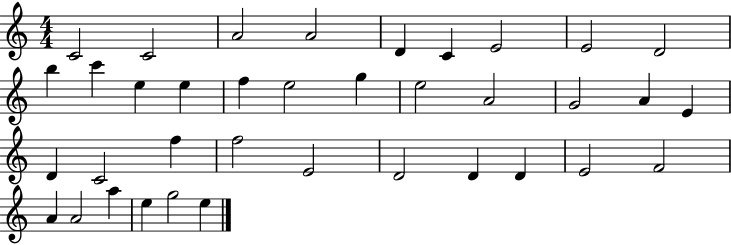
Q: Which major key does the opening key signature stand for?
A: C major